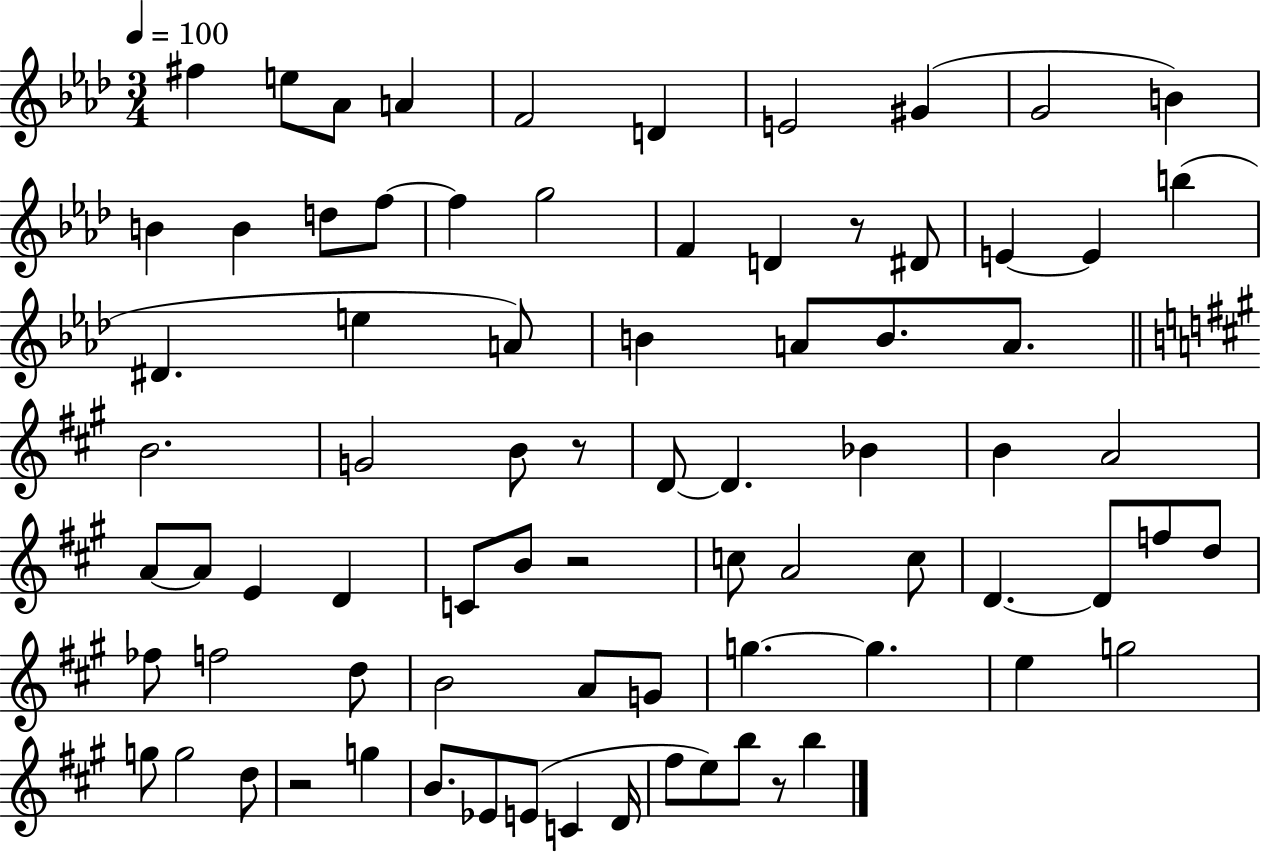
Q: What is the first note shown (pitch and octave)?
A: F#5